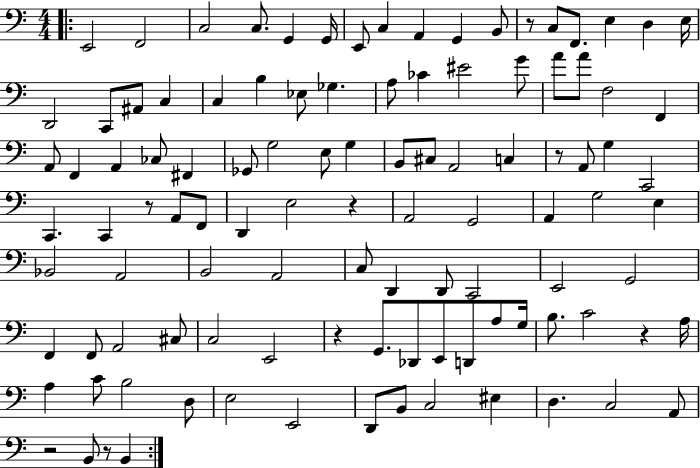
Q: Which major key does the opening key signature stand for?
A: C major